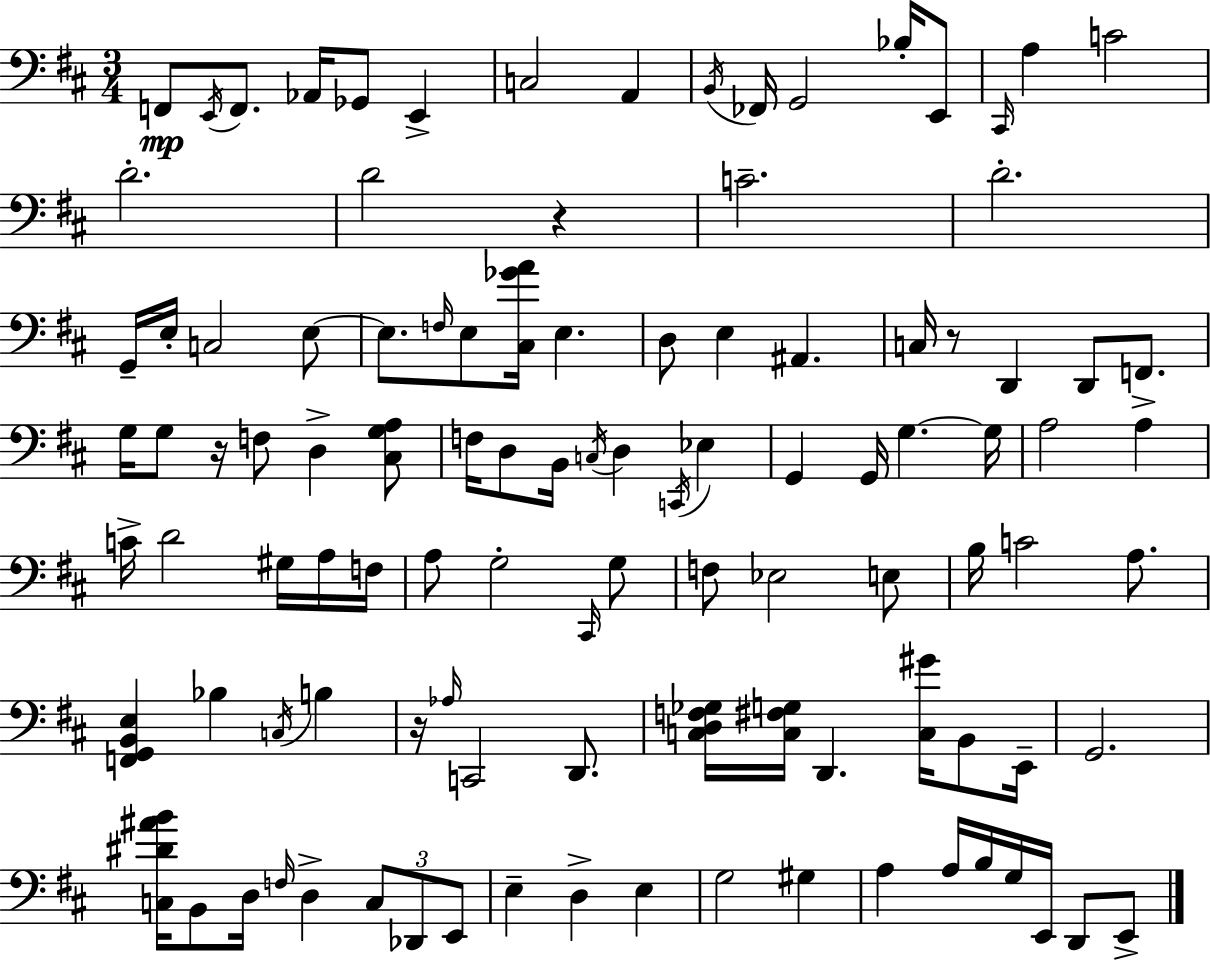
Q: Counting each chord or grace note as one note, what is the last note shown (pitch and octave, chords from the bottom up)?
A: E2